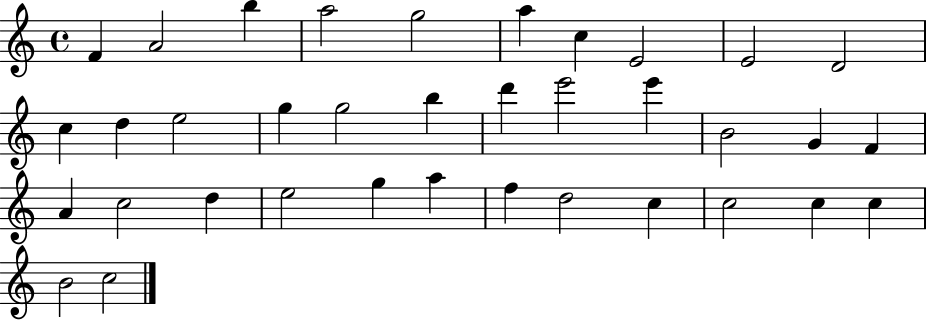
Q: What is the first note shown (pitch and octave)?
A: F4